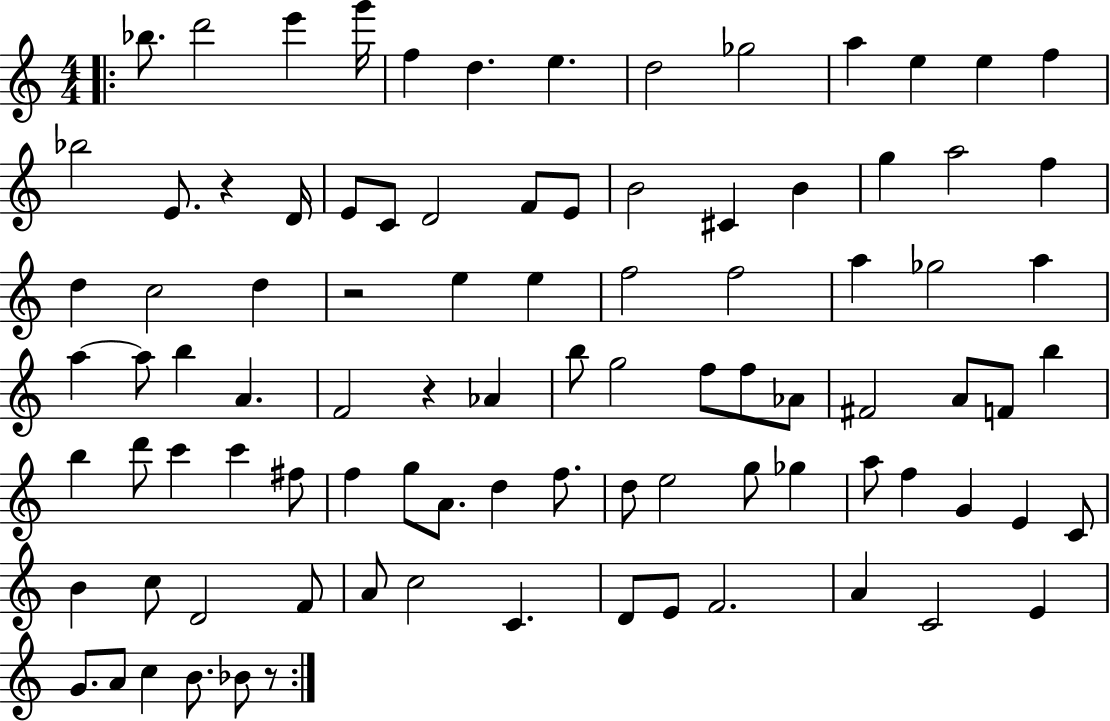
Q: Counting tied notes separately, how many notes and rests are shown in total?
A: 93